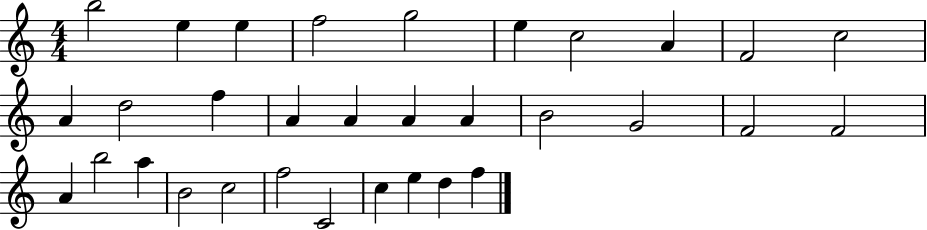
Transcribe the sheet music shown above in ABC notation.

X:1
T:
M:4/4
L:1/8
K:C
b4 e2 e2 | f4 g4 | e2 c4 A2 | F4 c4 |
A2 d4 f2 | A2 A2 A2 A2 | B4 G4 | F4 F4 |
A2 b4 a2 | B4 c4 | f4 C4 | c2 e2 d2 f2 |]